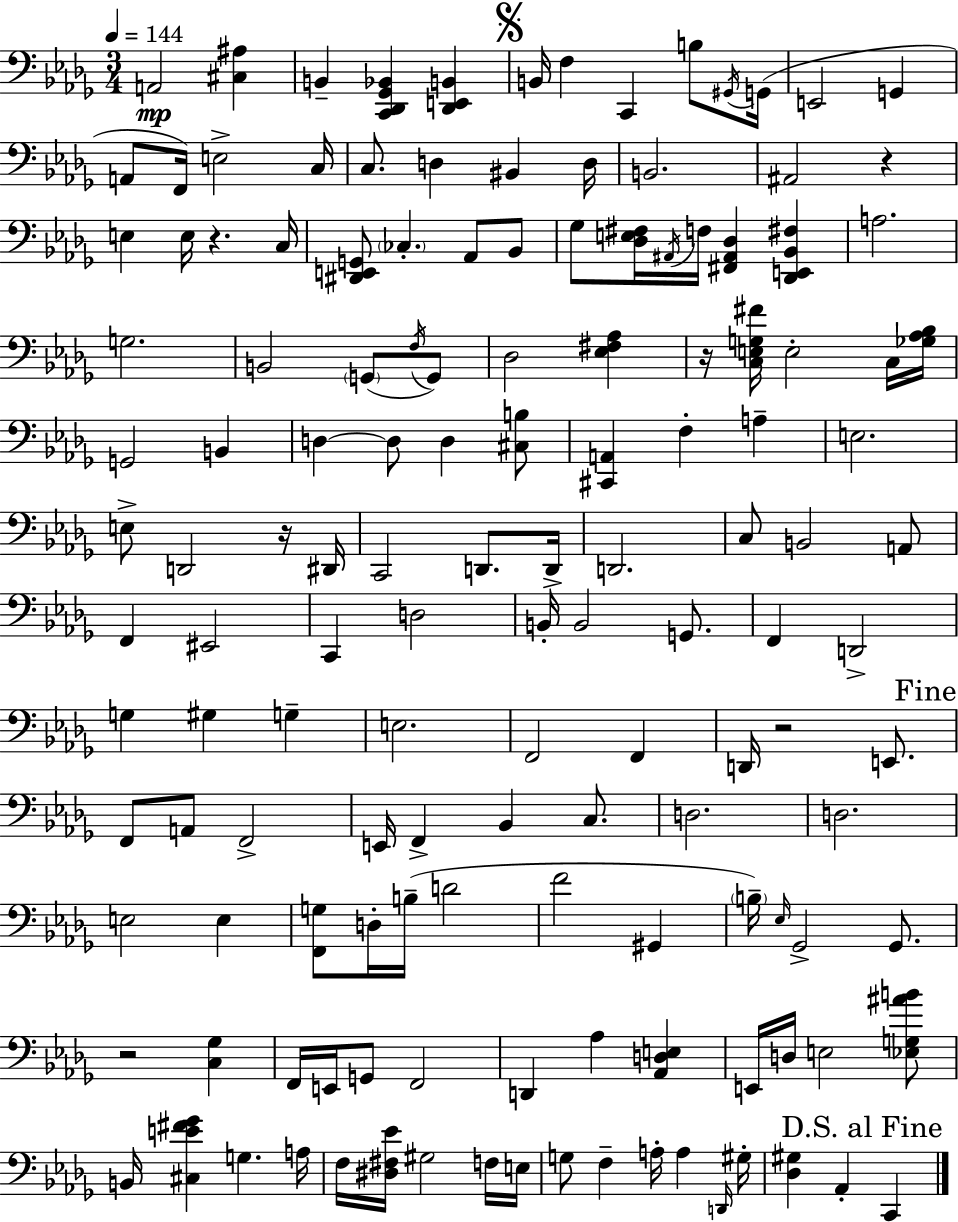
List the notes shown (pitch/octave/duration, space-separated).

A2/h [C#3,A#3]/q B2/q [C2,Db2,Gb2,Bb2]/q [Db2,E2,B2]/q B2/s F3/q C2/q B3/e {G#2/s} G2/s E2/h G2/q A2/e F2/s E3/h C3/s C3/e. D3/q B#2/q D3/s B2/h. A#2/h R/q E3/q E3/s R/q. C3/s [D#2,E2,G2]/e Cb3/q. Ab2/e Bb2/e Gb3/e [Db3,E3,F#3]/s {A#2/s} F3/s [F#2,A#2,Db3]/q [Db2,E2,Bb2,F#3]/q A3/h. G3/h. B2/h G2/e {F3/s} G2/e Db3/h [Eb3,F#3,Ab3]/q R/s [C3,E3,G3,F#4]/s E3/h C3/s [Gb3,Ab3,Bb3]/s G2/h B2/q D3/q D3/e D3/q [C#3,B3]/e [C#2,A2]/q F3/q A3/q E3/h. E3/e D2/h R/s D#2/s C2/h D2/e. D2/s D2/h. C3/e B2/h A2/e F2/q E#2/h C2/q D3/h B2/s B2/h G2/e. F2/q D2/h G3/q G#3/q G3/q E3/h. F2/h F2/q D2/s R/h E2/e. F2/e A2/e F2/h E2/s F2/q Bb2/q C3/e. D3/h. D3/h. E3/h E3/q [F2,G3]/e D3/s B3/s D4/h F4/h G#2/q B3/s {Eb3/s} Gb2/h Gb2/e. R/h [C3,Gb3]/q F2/s E2/s G2/e F2/h D2/q Ab3/q [Ab2,D3,E3]/q E2/s D3/s E3/h [Eb3,G3,A#4,B4]/e B2/s [C#3,E4,F#4,Gb4]/q G3/q. A3/s F3/s [D#3,F#3,Eb4]/s G#3/h F3/s E3/s G3/e F3/q A3/s A3/q {D2/s} G#3/s [Db3,G#3]/q Ab2/q C2/q